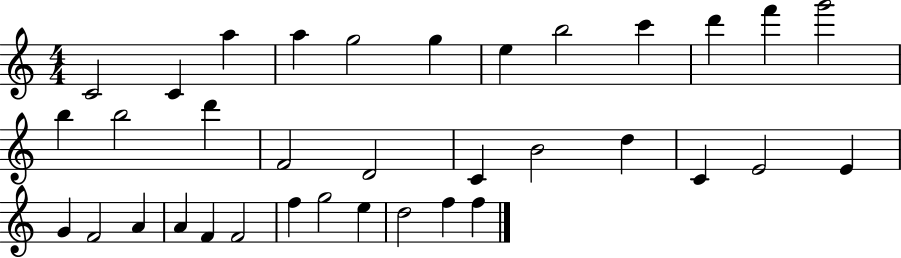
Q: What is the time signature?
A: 4/4